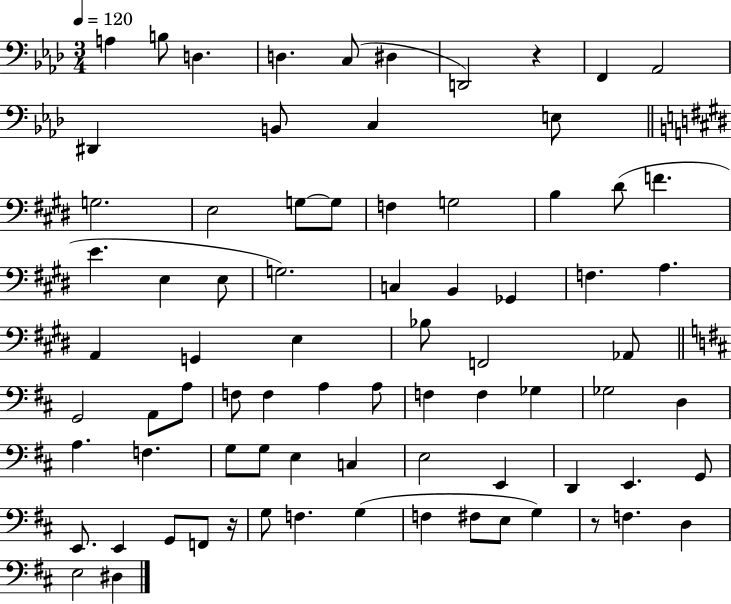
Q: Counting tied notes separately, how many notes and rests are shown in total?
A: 78